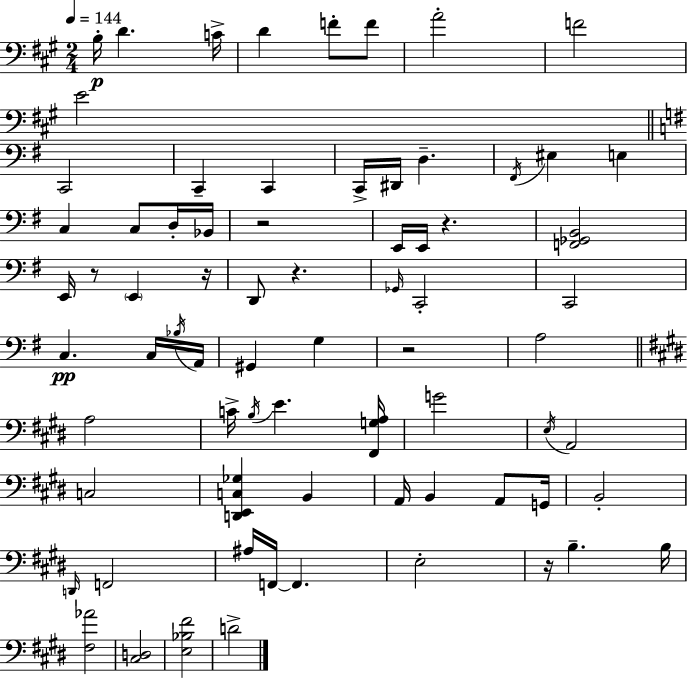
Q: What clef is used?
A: bass